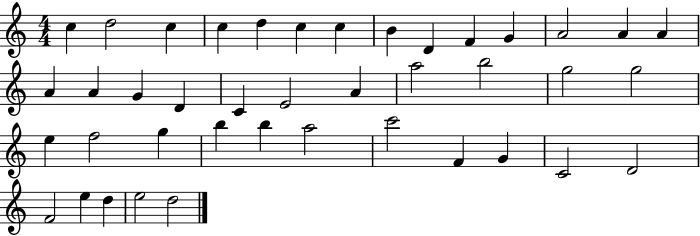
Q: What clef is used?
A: treble